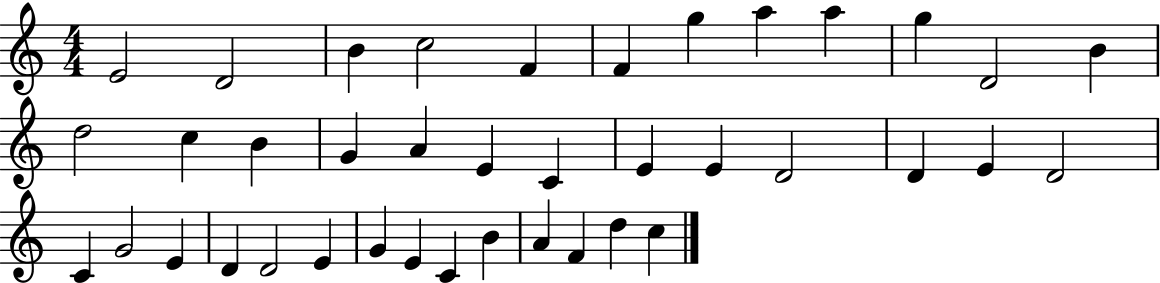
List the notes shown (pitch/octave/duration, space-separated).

E4/h D4/h B4/q C5/h F4/q F4/q G5/q A5/q A5/q G5/q D4/h B4/q D5/h C5/q B4/q G4/q A4/q E4/q C4/q E4/q E4/q D4/h D4/q E4/q D4/h C4/q G4/h E4/q D4/q D4/h E4/q G4/q E4/q C4/q B4/q A4/q F4/q D5/q C5/q